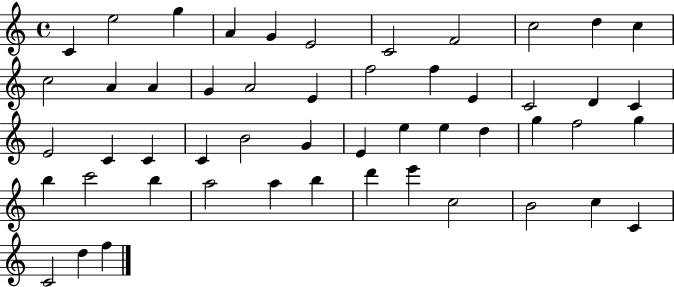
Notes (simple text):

C4/q E5/h G5/q A4/q G4/q E4/h C4/h F4/h C5/h D5/q C5/q C5/h A4/q A4/q G4/q A4/h E4/q F5/h F5/q E4/q C4/h D4/q C4/q E4/h C4/q C4/q C4/q B4/h G4/q E4/q E5/q E5/q D5/q G5/q F5/h G5/q B5/q C6/h B5/q A5/h A5/q B5/q D6/q E6/q C5/h B4/h C5/q C4/q C4/h D5/q F5/q